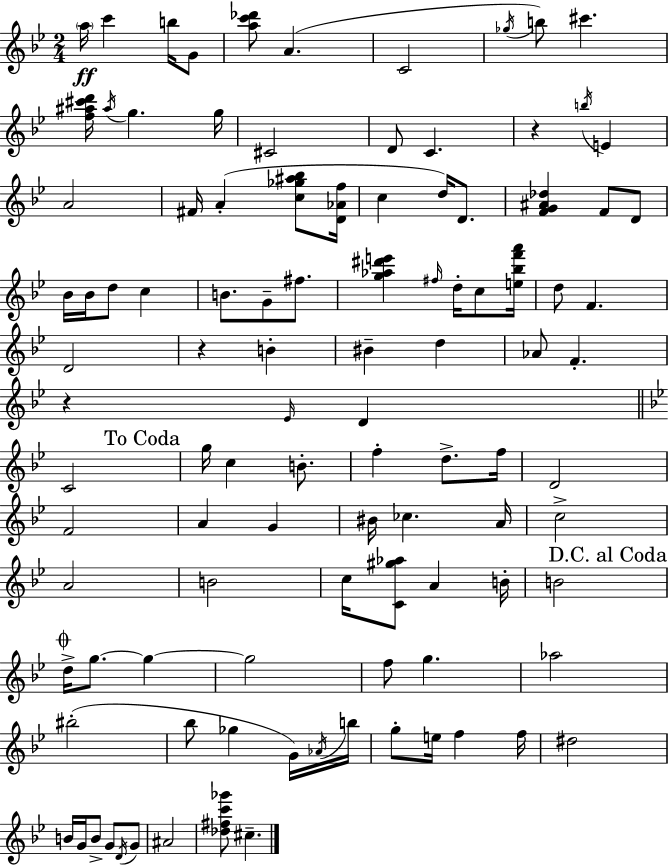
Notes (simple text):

A5/s C6/q B5/s G4/e [A5,C6,Db6]/e A4/q. C4/h {Gb5/s} B5/e C#6/q. [F5,A#5,C#6,D6]/s {A#5/s} G5/q. G5/s C#4/h D4/e C4/q. R/q {B5/s} E4/q A4/h F#4/s A4/q [C5,Gb5,A#5,Bb5]/e [D4,Ab4,F5]/s C5/q D5/s D4/e. [F4,G4,A#4,Db5]/q F4/e D4/e Bb4/s Bb4/s D5/e C5/q B4/e. G4/e F#5/e. [G5,Ab5,D#6,E6]/q {F#5/s} D5/s C5/e [E5,Bb5,F6,A6]/s D5/e F4/q. D4/h R/q B4/q B#4/q D5/q Ab4/e F4/q. R/q {Eb4/s} D4/q C4/h G5/s C5/q B4/e. F5/q D5/e. F5/s D4/h F4/h A4/q G4/q B#4/s Cb5/q. A4/s C5/h A4/h B4/h C5/s [C4,G#5,Ab5]/e A4/q B4/s B4/h D5/s G5/e. G5/q G5/h F5/e G5/q. Ab5/h B#5/h Bb5/e Gb5/q G4/s {Ab4/s} B5/s G5/e E5/s F5/q F5/s D#5/h B4/s G4/s B4/e G4/e {D4/s} G4/e A#4/h [Db5,F#5,C6,Gb6]/e C#5/q.